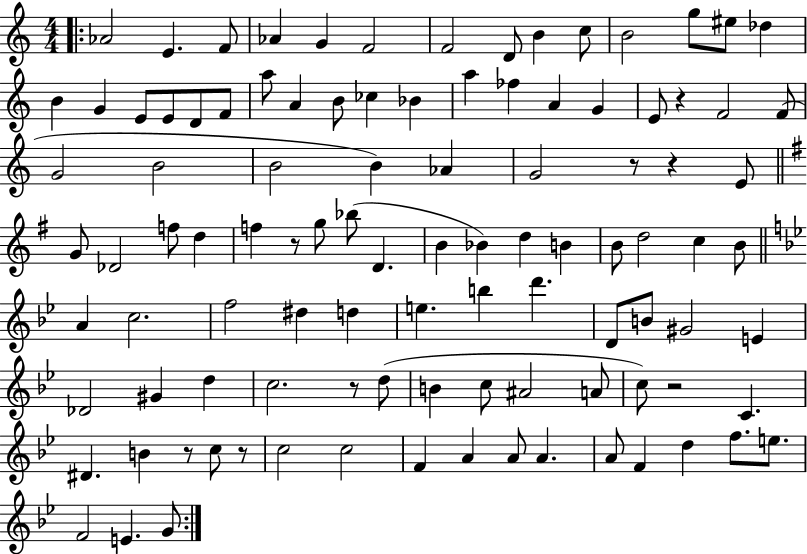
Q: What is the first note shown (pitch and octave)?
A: Ab4